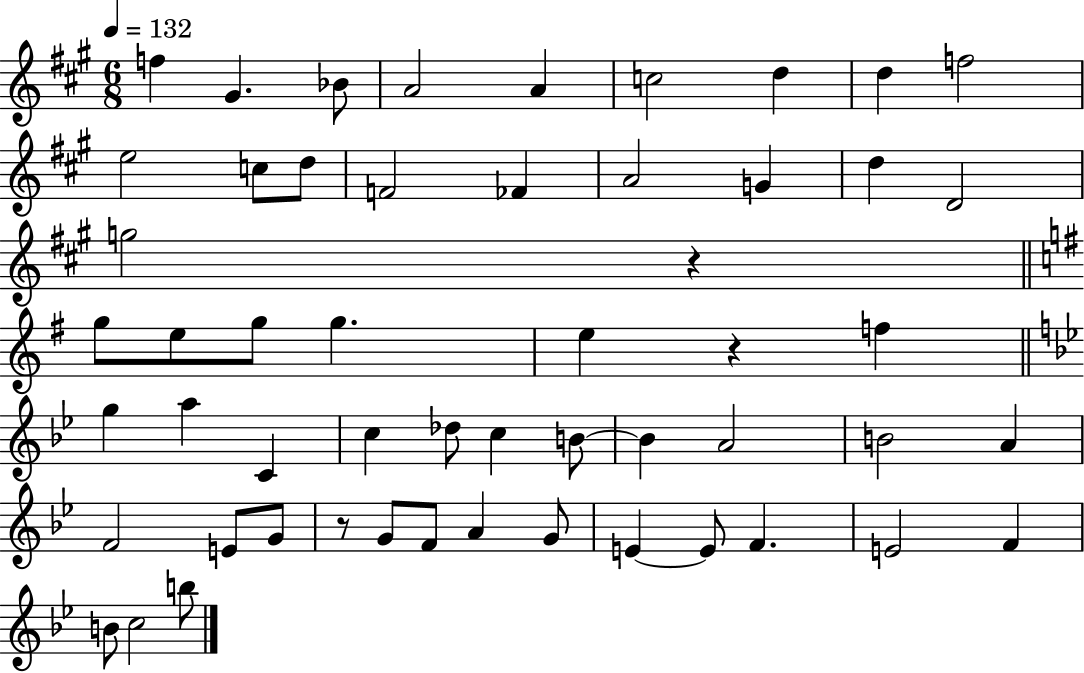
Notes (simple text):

F5/q G#4/q. Bb4/e A4/h A4/q C5/h D5/q D5/q F5/h E5/h C5/e D5/e F4/h Fb4/q A4/h G4/q D5/q D4/h G5/h R/q G5/e E5/e G5/e G5/q. E5/q R/q F5/q G5/q A5/q C4/q C5/q Db5/e C5/q B4/e B4/q A4/h B4/h A4/q F4/h E4/e G4/e R/e G4/e F4/e A4/q G4/e E4/q E4/e F4/q. E4/h F4/q B4/e C5/h B5/e